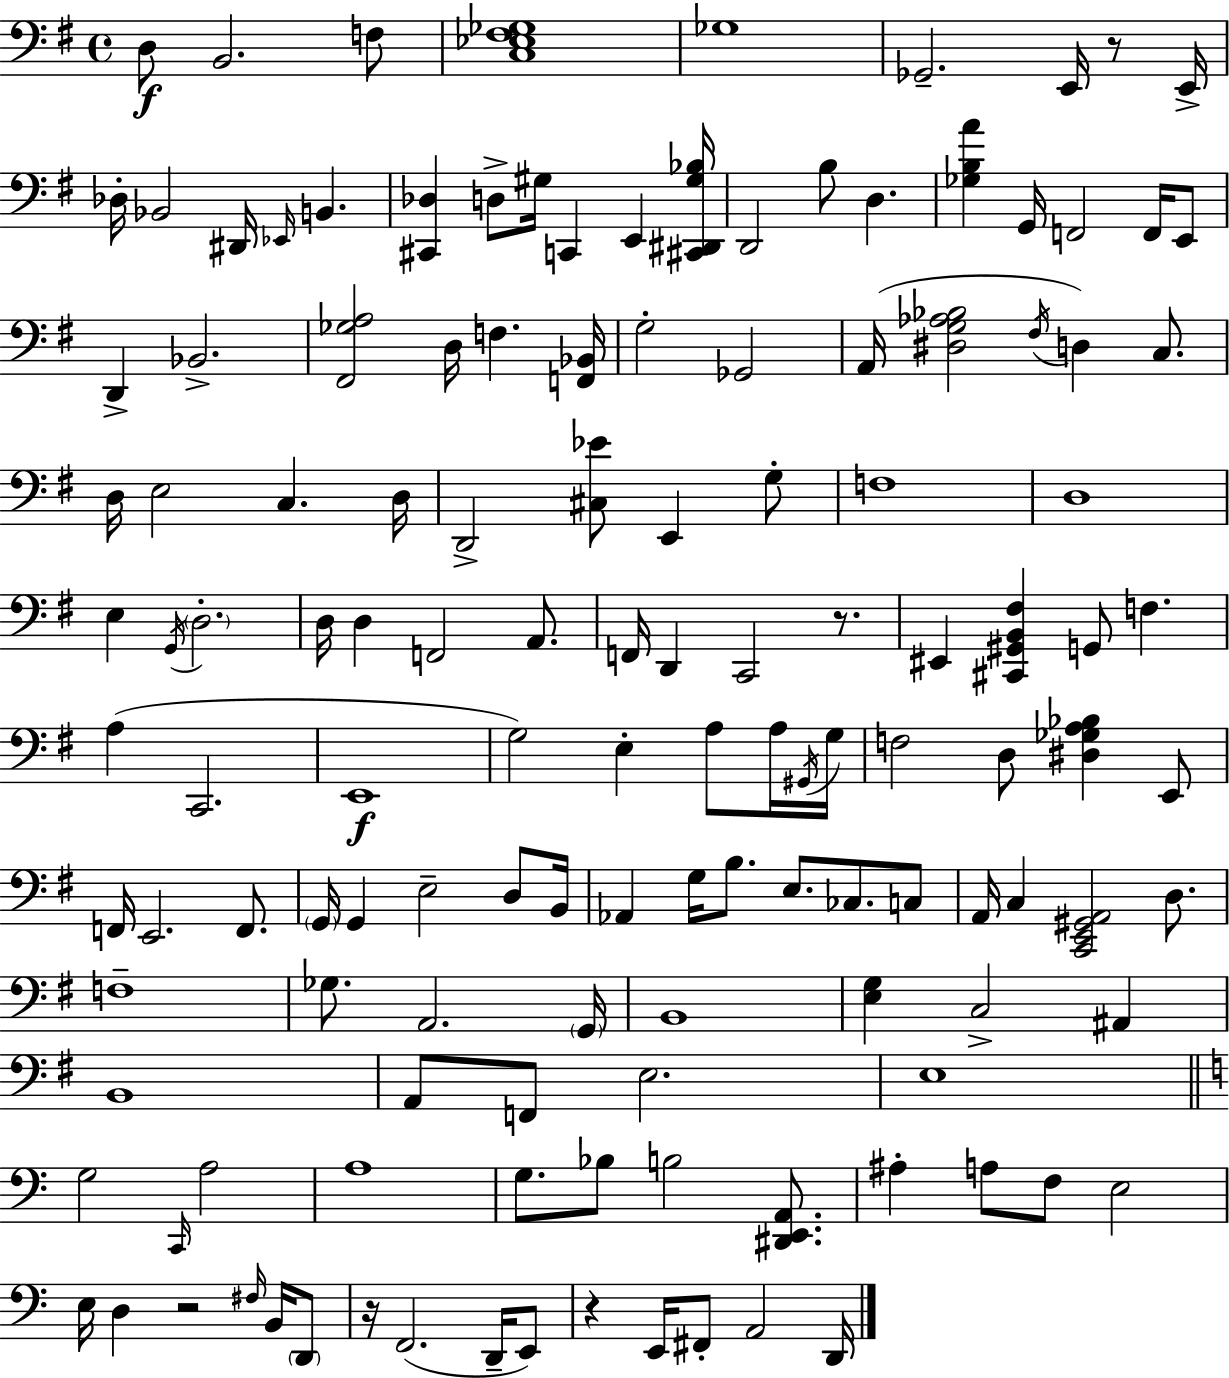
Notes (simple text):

D3/e B2/h. F3/e [C3,Eb3,F#3,Gb3]/w Gb3/w Gb2/h. E2/s R/e E2/s Db3/s Bb2/h D#2/s {Eb2/s} B2/q. [C#2,Db3]/q D3/e G#3/s C2/q E2/q [C#2,D#2,G#3,Bb3]/s D2/h B3/e D3/q. [Gb3,B3,A4]/q G2/s F2/h F2/s E2/e D2/q Bb2/h. [F#2,Gb3,A3]/h D3/s F3/q. [F2,Bb2]/s G3/h Gb2/h A2/s [D#3,G3,Ab3,Bb3]/h {F#3/s} D3/q C3/e. D3/s E3/h C3/q. D3/s D2/h [C#3,Eb4]/e E2/q G3/e F3/w D3/w E3/q {G2/s} D3/h. D3/s D3/q F2/h A2/e. F2/s D2/q C2/h R/e. E#2/q [C#2,G#2,B2,F#3]/q G2/e F3/q. A3/q C2/h. E2/w G3/h E3/q A3/e A3/s {G#2/s} G3/s F3/h D3/e [D#3,Gb3,A3,Bb3]/q E2/e F2/s E2/h. F2/e. G2/s G2/q E3/h D3/e B2/s Ab2/q G3/s B3/e. E3/e. Cb3/e. C3/e A2/s C3/q [C2,E2,G#2,A2]/h D3/e. F3/w Gb3/e. A2/h. G2/s B2/w [E3,G3]/q C3/h A#2/q B2/w A2/e F2/e E3/h. E3/w G3/h {C2/s} A3/h A3/w G3/e. Bb3/e B3/h [D#2,E2,A2]/e. A#3/q A3/e F3/e E3/h E3/s D3/q R/h {F#3/s} B2/s D2/e R/s F2/h. D2/s E2/e R/q E2/s F#2/e A2/h D2/s